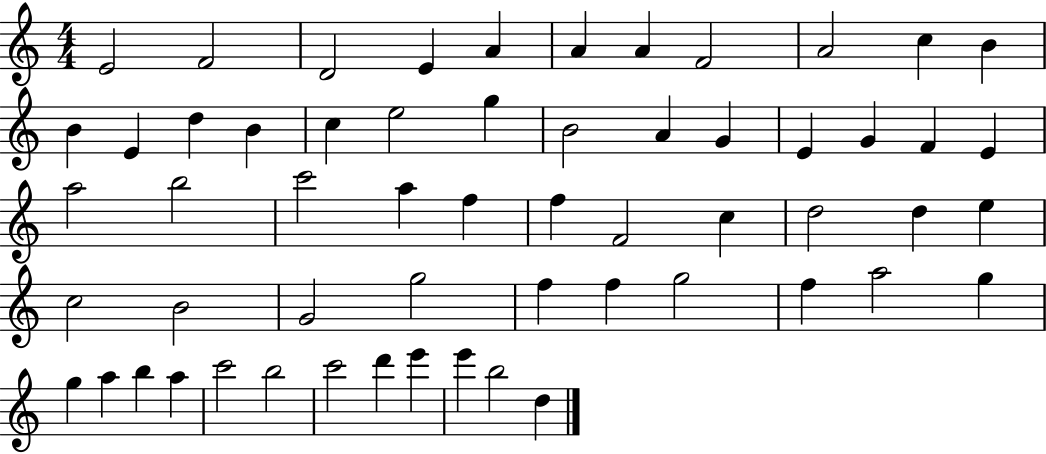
{
  \clef treble
  \numericTimeSignature
  \time 4/4
  \key c \major
  e'2 f'2 | d'2 e'4 a'4 | a'4 a'4 f'2 | a'2 c''4 b'4 | \break b'4 e'4 d''4 b'4 | c''4 e''2 g''4 | b'2 a'4 g'4 | e'4 g'4 f'4 e'4 | \break a''2 b''2 | c'''2 a''4 f''4 | f''4 f'2 c''4 | d''2 d''4 e''4 | \break c''2 b'2 | g'2 g''2 | f''4 f''4 g''2 | f''4 a''2 g''4 | \break g''4 a''4 b''4 a''4 | c'''2 b''2 | c'''2 d'''4 e'''4 | e'''4 b''2 d''4 | \break \bar "|."
}